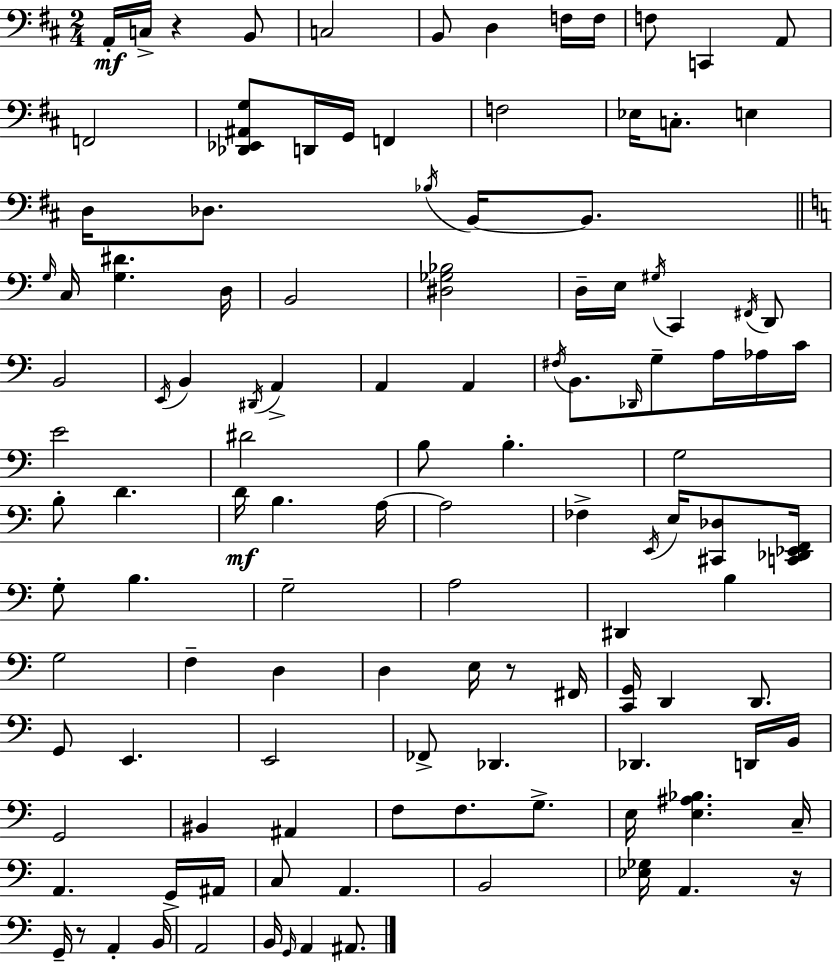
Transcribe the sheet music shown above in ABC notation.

X:1
T:
M:2/4
L:1/8
K:D clef=bass
!mf!.A,,/2 !accent!=C,/2 z2 B,, | =C,4 | B,, D,2 =F,/2 =F,/2 | =F, =C,,2 A,, |
=F,,4 | [_D,,_E,,^A,,G,] =D,,/2 G,,/2 =F,,2 | =F,4 | _E,/2 .=C,3/2 =E,2 |
D,/2 _D,3/2 {/_B,/2} =B,,/2- =B,,3/2 ||
K:C clef=bass
{G,/2} C,/2 [G,^D]3 =D,/2 | B,,4 | [^D,_G,_B,]4 | !tenuto!D,/2 E,/2 {/^G,/2} C,,2 {/^F,,/2} D,, |
B,,4 | {/E,,/2} B,,2 {/^D,,/2} !accent!A,,2 | A,,2 A,,2 | {/^F,/2} B,,3/2 {_D,,/2} !tenuto!G, A,/2 _A,/2 C/2 |
E4 | ^D4 | B, .B,3 | G,4 |
.B, D3 | !mf!D/2 B,3 A,/2- | A,4 | !accent!_F,2 {/E,,/2} E,/2 [^C,,_D,] [=C,,_D,,_E,,=F,,]/2 |
.G, B,3 | !tenuto!G,4 | A,4 | ^D,,2 B,2 |
G,4 | !tenuto!F,2 D,2 | D,2 E,/2 z ^F,,/2 | [C,,G,,]/2 D,,2 D,,3/2 |
G,, E,,3 | E,,4 | !accent!_F,, _D,,3 | _D,,3 =D,,/2 B,,/2 |
G,,4 | ^B,,2 ^A,,2 | F, F,3/2 !accent!G,3/2 | E,/2 [E,^A,_B,]3 !tenuto!C,/2 |
A,,3 !accent!G,,/2 ^A,,/2 | C, A,,3 | B,,4 | [_E,_G,]/2 A,,3 z/2 |
!tenuto!G,,/2 z .A,,2 B,,/2 | A,,4 | B,,/2 {G,,/2} A,,2 ^A,,3/2 |]